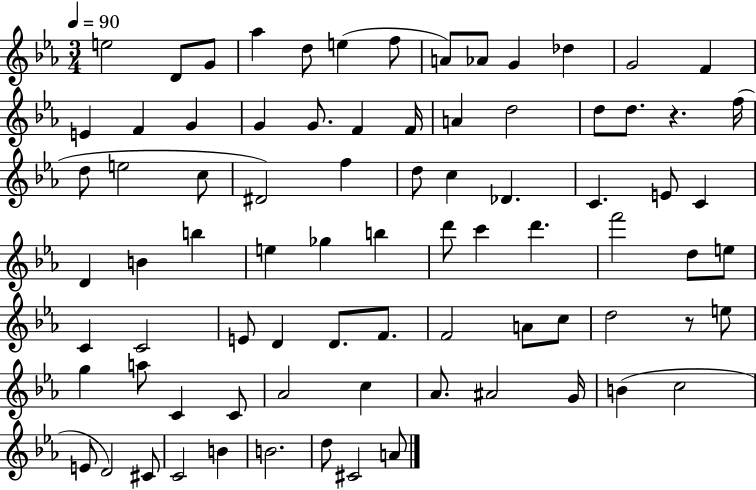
E5/h D4/e G4/e Ab5/q D5/e E5/q F5/e A4/e Ab4/e G4/q Db5/q G4/h F4/q E4/q F4/q G4/q G4/q G4/e. F4/q F4/s A4/q D5/h D5/e D5/e. R/q. F5/s D5/e E5/h C5/e D#4/h F5/q D5/e C5/q Db4/q. C4/q. E4/e C4/q D4/q B4/q B5/q E5/q Gb5/q B5/q D6/e C6/q D6/q. F6/h D5/e E5/e C4/q C4/h E4/e D4/q D4/e. F4/e. F4/h A4/e C5/e D5/h R/e E5/e G5/q A5/e C4/q C4/e Ab4/h C5/q Ab4/e. A#4/h G4/s B4/q C5/h E4/e D4/h C#4/e C4/h B4/q B4/h. D5/e C#4/h A4/e